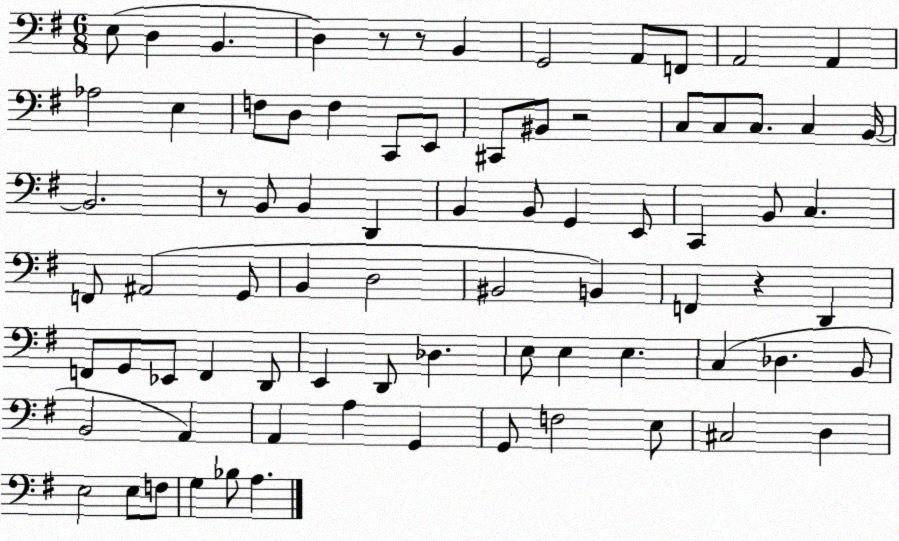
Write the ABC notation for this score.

X:1
T:
M:6/8
L:1/8
K:G clef=bass
(E, D,2 B,,3 | D,2) z z B,,2 | G,,4 A,, =F,, | A,,4 A,,2 |
_A,4 E,2 | =F, D, =F,2 C,, E,, | ^C,, ^B,, z4 | C, C, C,3/2 C,2 B,,/2- |
B,,6 | z B,, B,,2 D,,2 | B,,2 B,, G,,2 E,, | C,,2 B,, C,3 |
=F,, (^A,,4 G,, | B,,2 D,4 | ^B,,4 =B,,2) | =F,,2 z2 D,,2 |
=F,, G,, _E,, =F,,2 D,, | E,,2 D,, _D,3 | E, E,2 E,3 | (C,2 _D,3 B,, |
B,,4 A,,2) | A,,2 A,2 G,,2 | G,, =F,4 E, | ^C,4 D,2 |
E,4 E, =F, | G,2 _B, A,3 |]